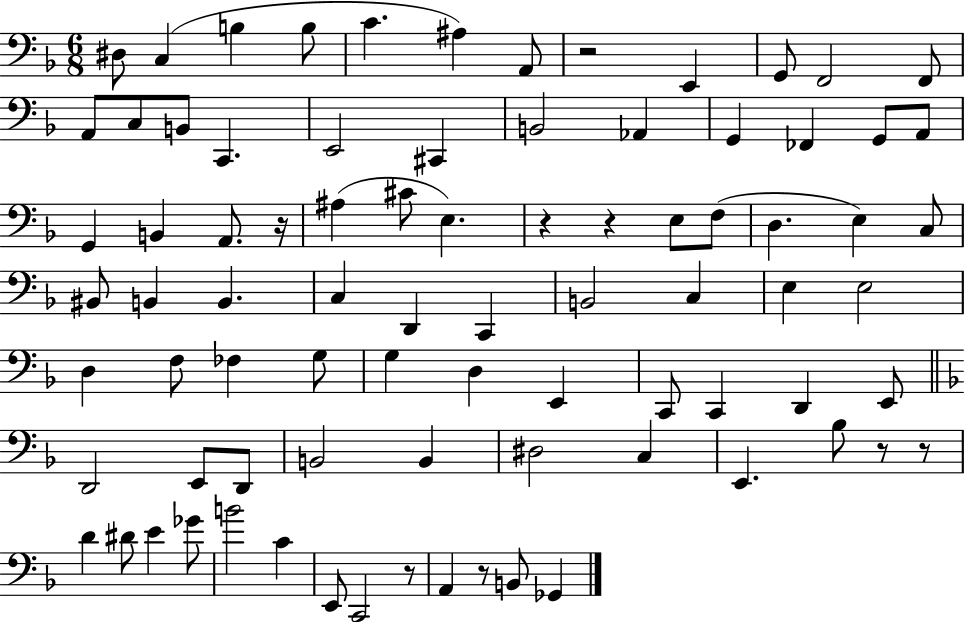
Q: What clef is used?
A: bass